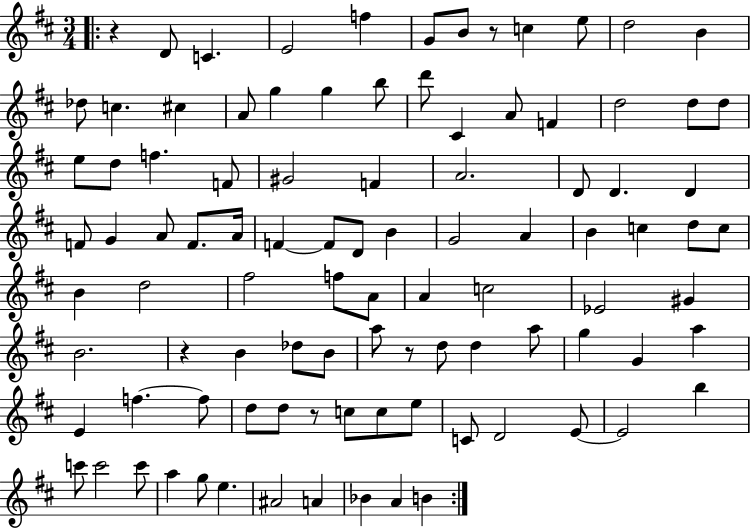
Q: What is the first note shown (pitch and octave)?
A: D4